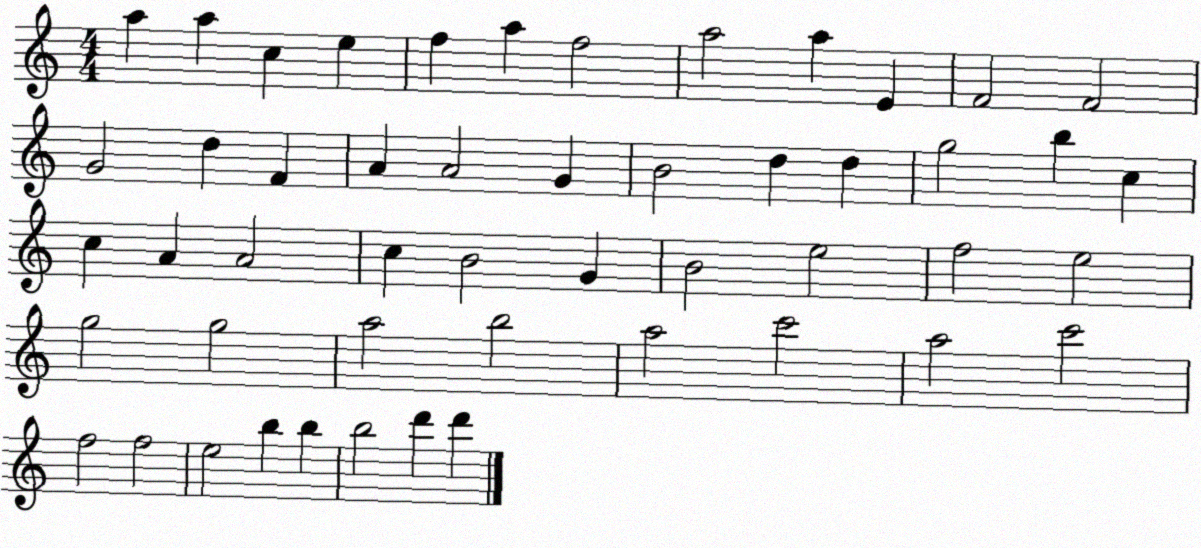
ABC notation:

X:1
T:
M:4/4
L:1/8
K:C
a2 a2 c2 e2 | f2 a2 f4 | a4 a2 E2 | F4 F4 |
G4 d2 F2 | A2 A4 G2 | B4 d2 d2 | g4 b2 c2 |
c2 A2 A4 | c2 B4 G2 | B4 e4 | f4 e4 |
g4 g4 | a4 b4 | a4 c'4 | a4 c'4 |
f4 f4 | e4 b2 b2 | b4 d'2 d'2 |]